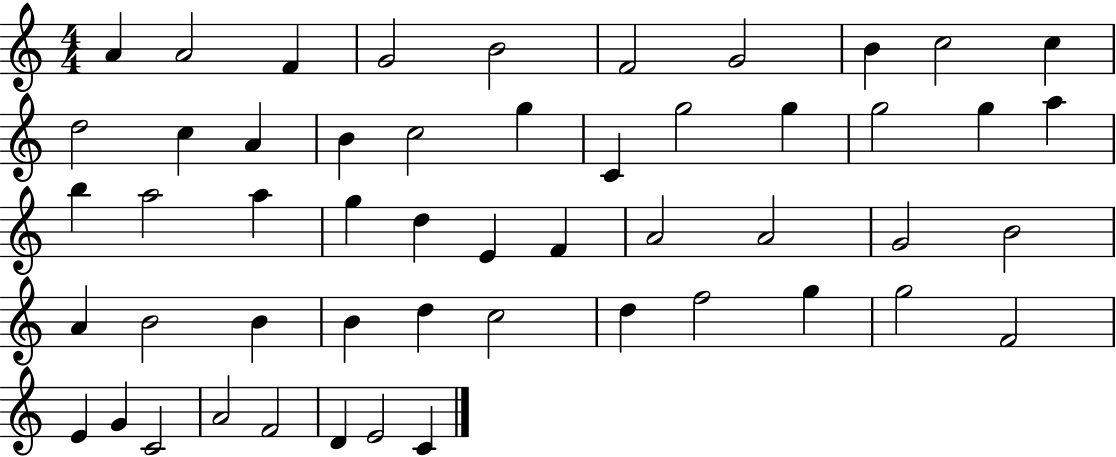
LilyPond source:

{
  \clef treble
  \numericTimeSignature
  \time 4/4
  \key c \major
  a'4 a'2 f'4 | g'2 b'2 | f'2 g'2 | b'4 c''2 c''4 | \break d''2 c''4 a'4 | b'4 c''2 g''4 | c'4 g''2 g''4 | g''2 g''4 a''4 | \break b''4 a''2 a''4 | g''4 d''4 e'4 f'4 | a'2 a'2 | g'2 b'2 | \break a'4 b'2 b'4 | b'4 d''4 c''2 | d''4 f''2 g''4 | g''2 f'2 | \break e'4 g'4 c'2 | a'2 f'2 | d'4 e'2 c'4 | \bar "|."
}